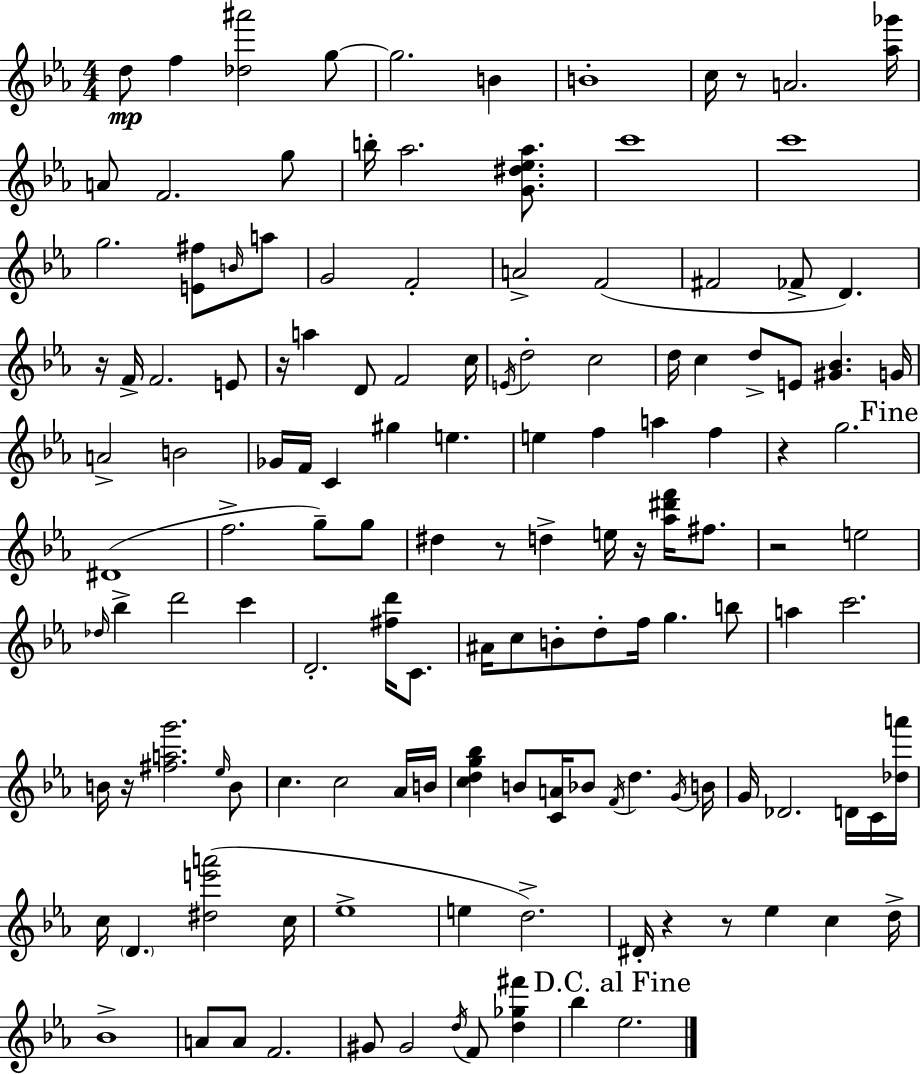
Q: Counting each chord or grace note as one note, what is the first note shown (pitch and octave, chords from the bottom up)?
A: D5